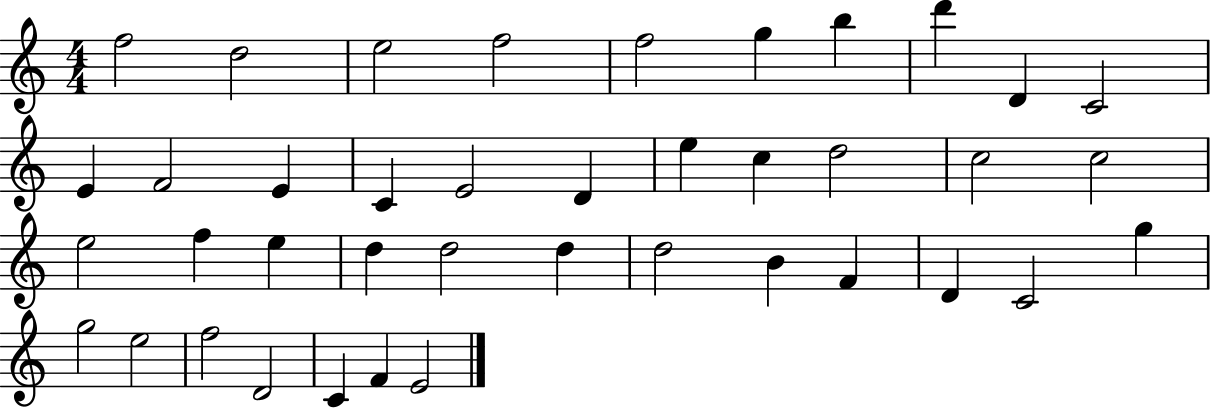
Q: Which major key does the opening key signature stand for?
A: C major